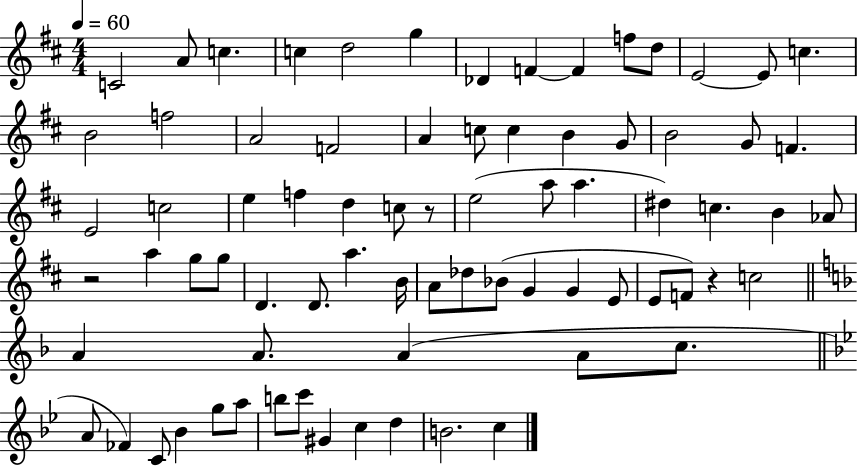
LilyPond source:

{
  \clef treble
  \numericTimeSignature
  \time 4/4
  \key d \major
  \tempo 4 = 60
  c'2 a'8 c''4. | c''4 d''2 g''4 | des'4 f'4~ f'4 f''8 d''8 | e'2~ e'8 c''4. | \break b'2 f''2 | a'2 f'2 | a'4 c''8 c''4 b'4 g'8 | b'2 g'8 f'4. | \break e'2 c''2 | e''4 f''4 d''4 c''8 r8 | e''2( a''8 a''4. | dis''4) c''4. b'4 aes'8 | \break r2 a''4 g''8 g''8 | d'4. d'8. a''4. b'16 | a'8 des''8 bes'8( g'4 g'4 e'8 | e'8 f'8) r4 c''2 | \break \bar "||" \break \key f \major a'4 a'8. a'4( a'8 c''8. | \bar "||" \break \key bes \major a'8 fes'4) c'8 bes'4 g''8 a''8 | b''8 c'''8 gis'4 c''4 d''4 | b'2. c''4 | \bar "|."
}